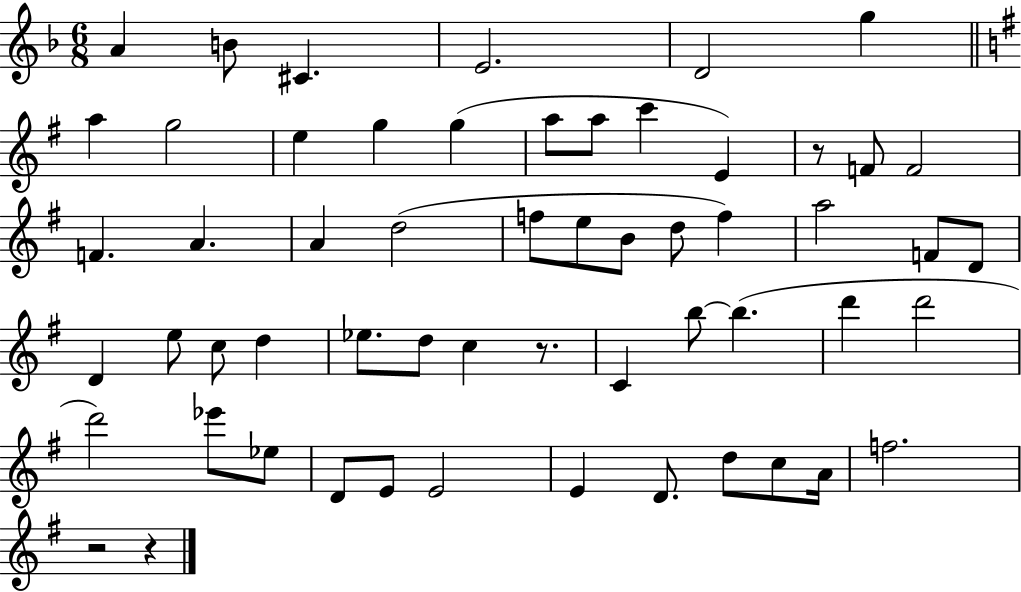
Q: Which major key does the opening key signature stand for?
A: F major